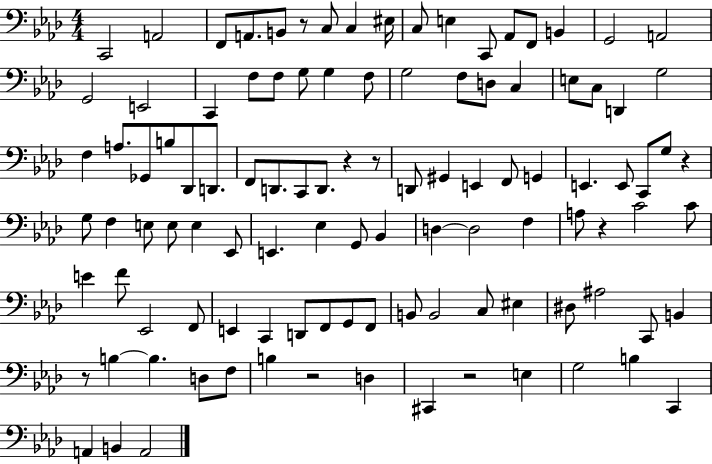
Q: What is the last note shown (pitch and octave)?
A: A2